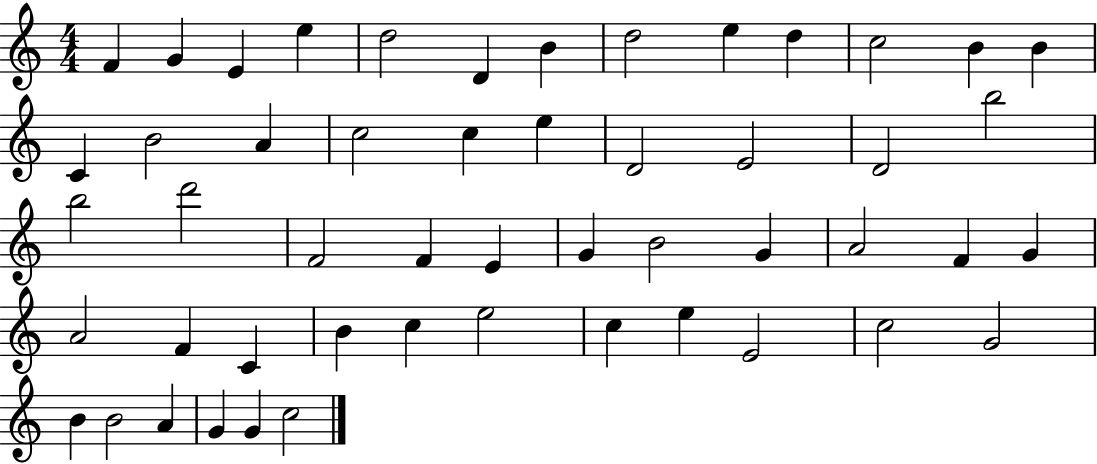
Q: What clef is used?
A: treble